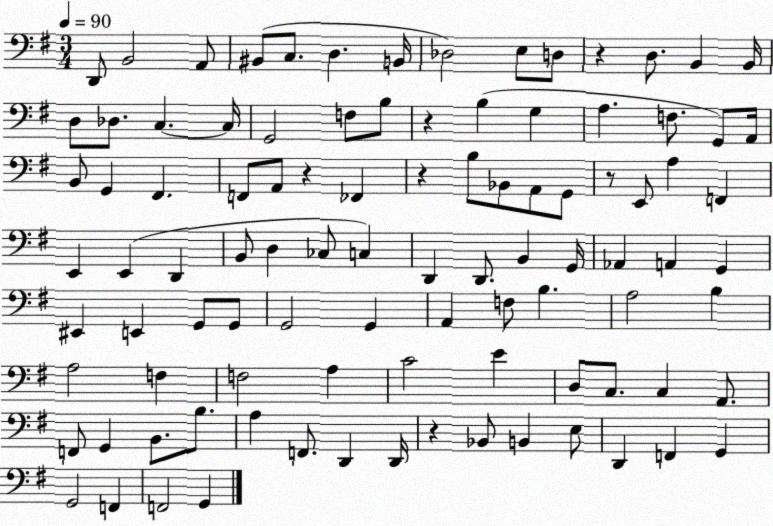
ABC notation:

X:1
T:
M:3/4
L:1/8
Q:1/4=90
K:G clef=bass
D,, B,,4 A,, | (^B,, C,3/2 D,3 =B,,/2 | _D,4) E, =D, | z2 D,3/2 B,,2 B,,/2 |
D, _D,3/2 C,3- C,/2 | G,,4 =F, B, | z2 (B,2 G,2 | A,3 =F,3/2 G,,) A,,/2 |
B,, G,,2 F,,3 | =F,, A,, z2 _F,,2 | z2 B, _B,, A,, G,, | z E,, A,2 =F,,2 |
E,,2 (E,,2 D,,2 | B,, D,2 _C, =C,2) | D,,2 D,,3/2 B,,2 G,,/2 | _A,,2 =A,,2 G,,2 |
^E,,2 =E,,2 G,, G,, | G,,4 G,,2 | A,,2 =F, B,3 | A,4 B,2 |
A,4 =F,2 | =F,4 A,2 | C4 E2 | D, C,3/2 C,2 A,,3/2 |
=F,, G,,2 B,,3/2 B,3/2 | A,2 =F,,3/2 D,,2 D,,/2 | z2 _B,, =B,,2 E, | D,,2 =F,,2 G,,2 |
G,,4 =F,,2 | =F,,4 G,,2 |]